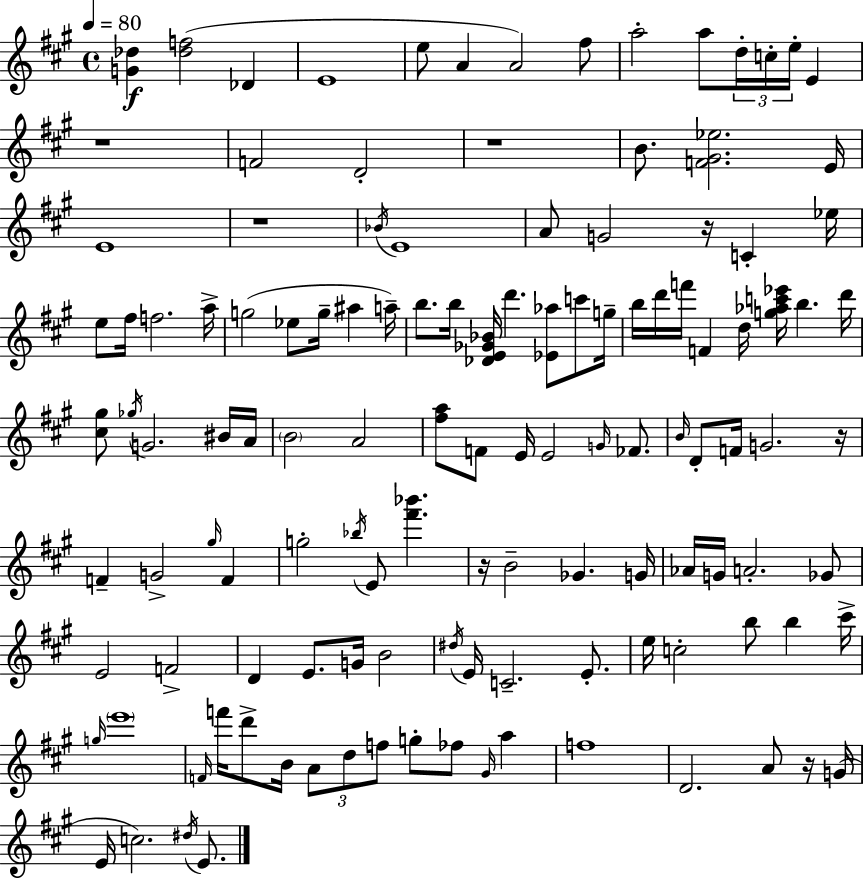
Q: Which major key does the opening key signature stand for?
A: A major